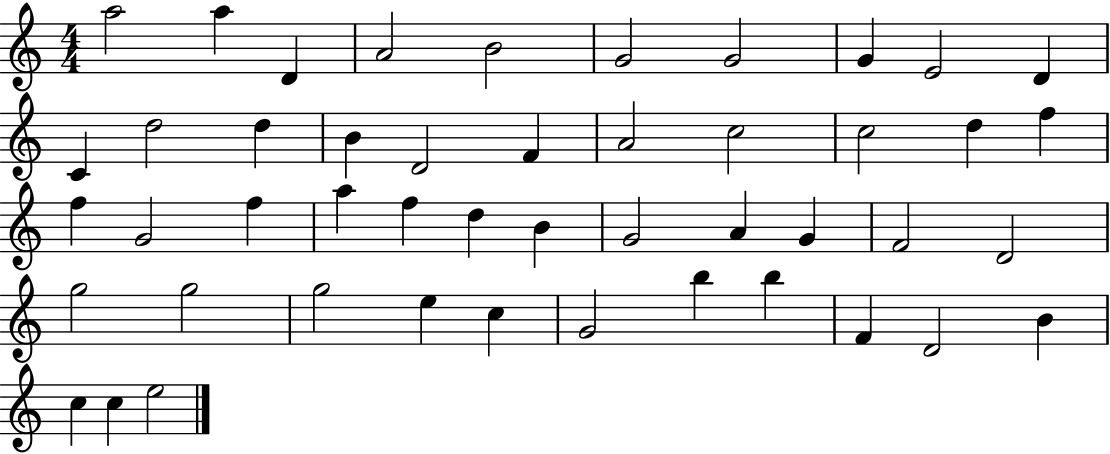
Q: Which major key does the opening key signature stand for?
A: C major